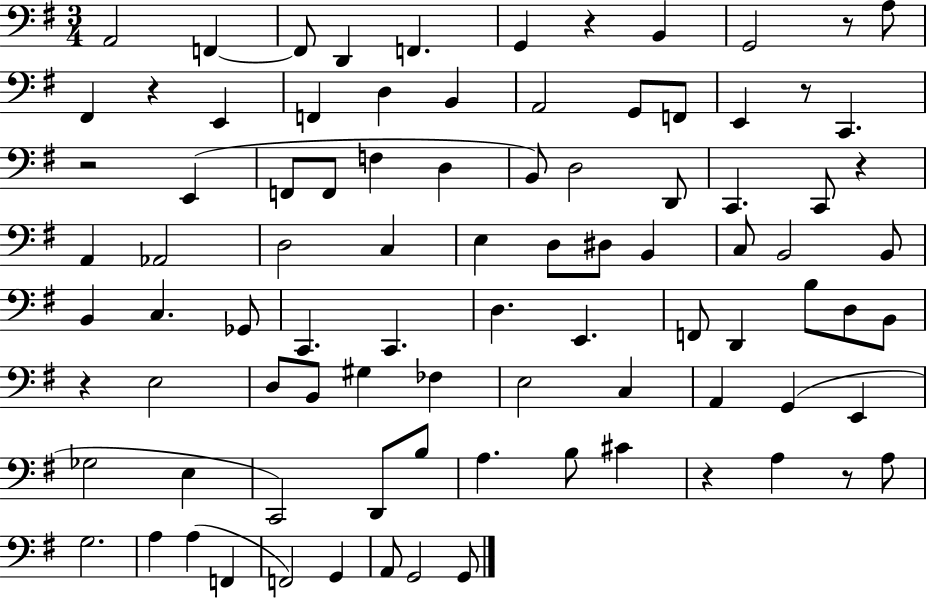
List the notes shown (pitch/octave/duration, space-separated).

A2/h F2/q F2/e D2/q F2/q. G2/q R/q B2/q G2/h R/e A3/e F#2/q R/q E2/q F2/q D3/q B2/q A2/h G2/e F2/e E2/q R/e C2/q. R/h E2/q F2/e F2/e F3/q D3/q B2/e D3/h D2/e C2/q. C2/e R/q A2/q Ab2/h D3/h C3/q E3/q D3/e D#3/e B2/q C3/e B2/h B2/e B2/q C3/q. Gb2/e C2/q. C2/q. D3/q. E2/q. F2/e D2/q B3/e D3/e B2/e R/q E3/h D3/e B2/e G#3/q Fb3/q E3/h C3/q A2/q G2/q E2/q Gb3/h E3/q C2/h D2/e B3/e A3/q. B3/e C#4/q R/q A3/q R/e A3/e G3/h. A3/q A3/q F2/q F2/h G2/q A2/e G2/h G2/e